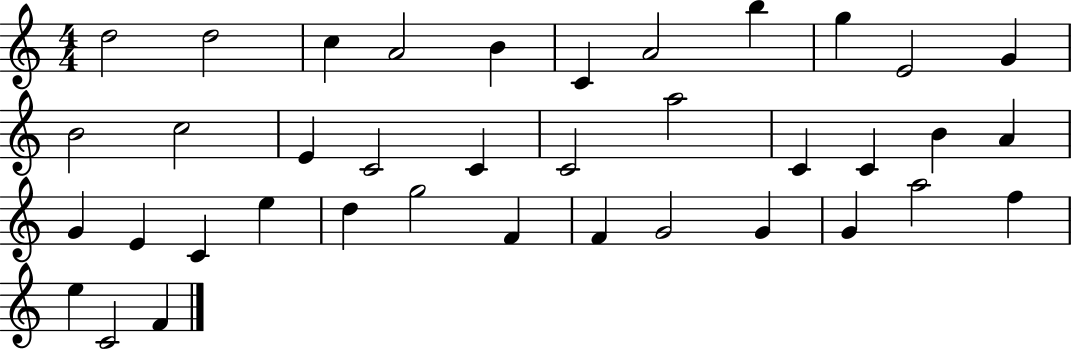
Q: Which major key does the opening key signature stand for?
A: C major